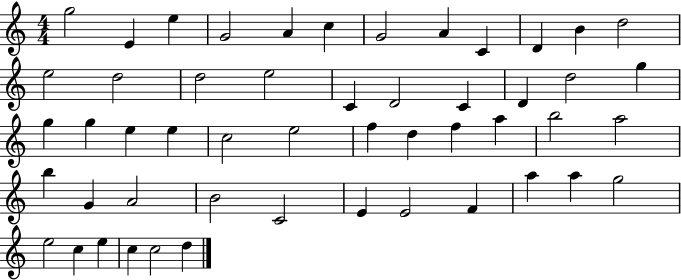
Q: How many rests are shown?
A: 0